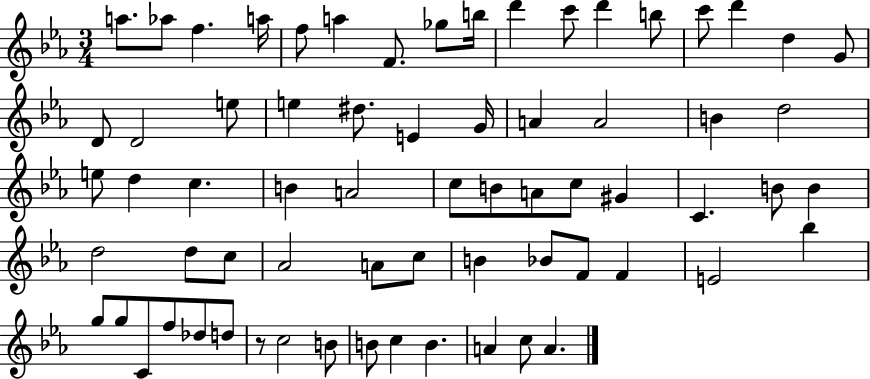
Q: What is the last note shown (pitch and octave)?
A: A4